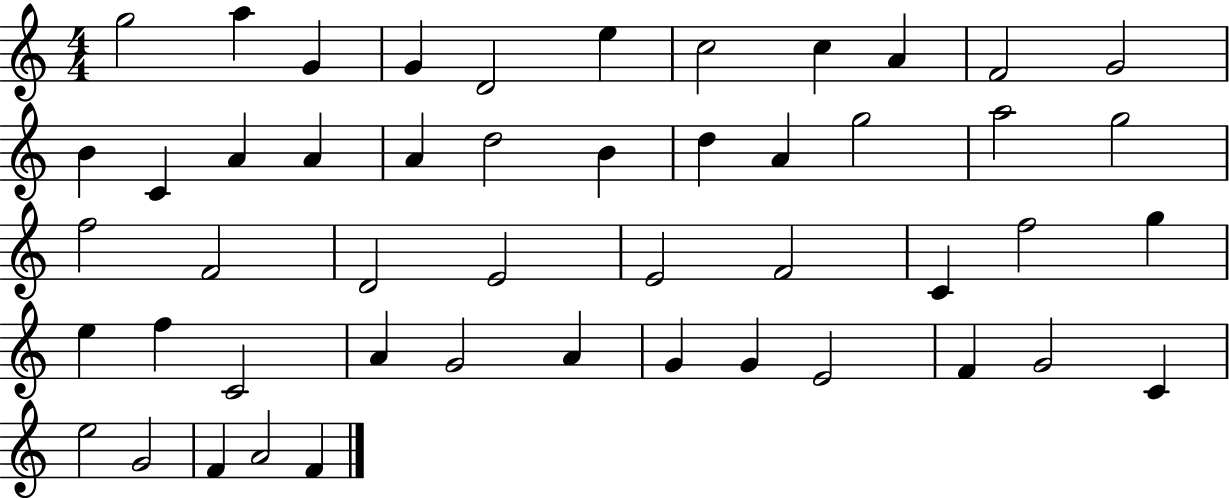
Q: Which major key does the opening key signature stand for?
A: C major